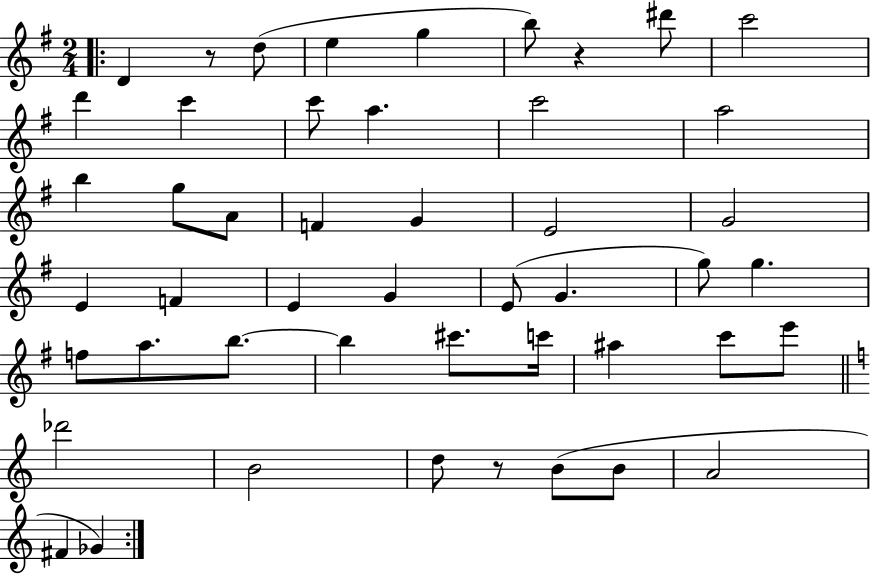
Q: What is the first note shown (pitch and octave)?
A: D4